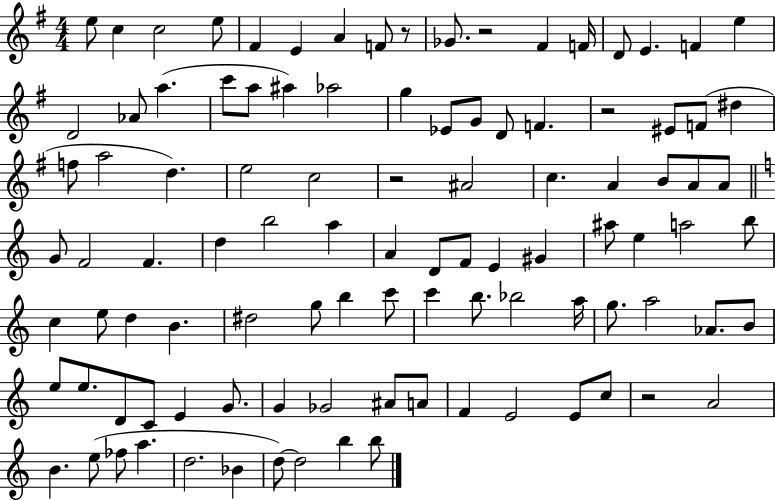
E5/e C5/q C5/h E5/e F#4/q E4/q A4/q F4/e R/e Gb4/e. R/h F#4/q F4/s D4/e E4/q. F4/q E5/q D4/h Ab4/e A5/q. C6/e A5/e A#5/q Ab5/h G5/q Eb4/e G4/e D4/e F4/q. R/h E#4/e F4/e D#5/q F5/e A5/h D5/q. E5/h C5/h R/h A#4/h C5/q. A4/q B4/e A4/e A4/e G4/e F4/h F4/q. D5/q B5/h A5/q A4/q D4/e F4/e E4/q G#4/q A#5/e E5/q A5/h B5/e C5/q E5/e D5/q B4/q. D#5/h G5/e B5/q C6/e C6/q B5/e. Bb5/h A5/s G5/e. A5/h Ab4/e. B4/e E5/e E5/e. D4/e C4/e E4/q G4/e. G4/q Gb4/h A#4/e A4/e F4/q E4/h E4/e C5/e R/h A4/h B4/q. E5/e Fb5/e A5/q. D5/h. Bb4/q D5/e D5/h B5/q B5/e